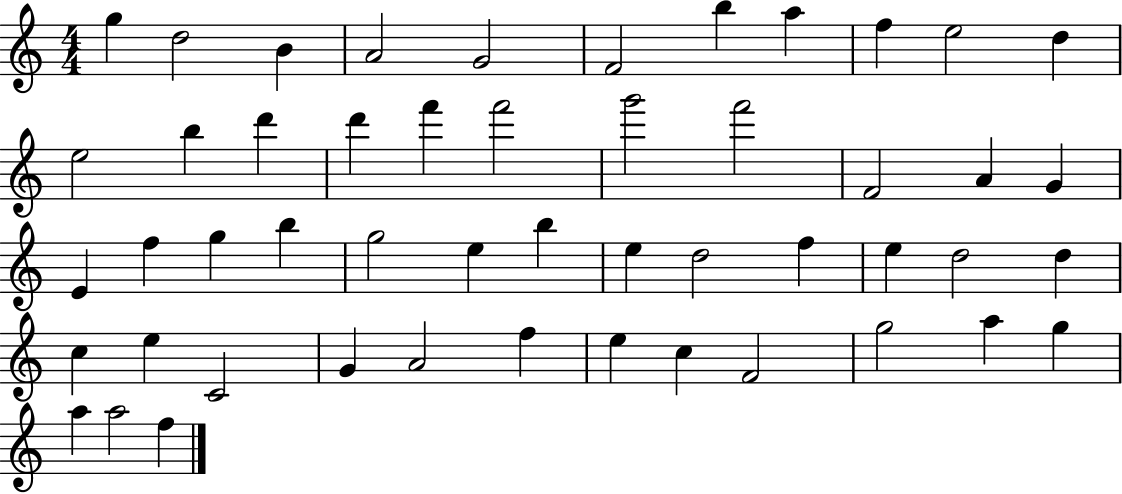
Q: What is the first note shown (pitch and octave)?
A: G5